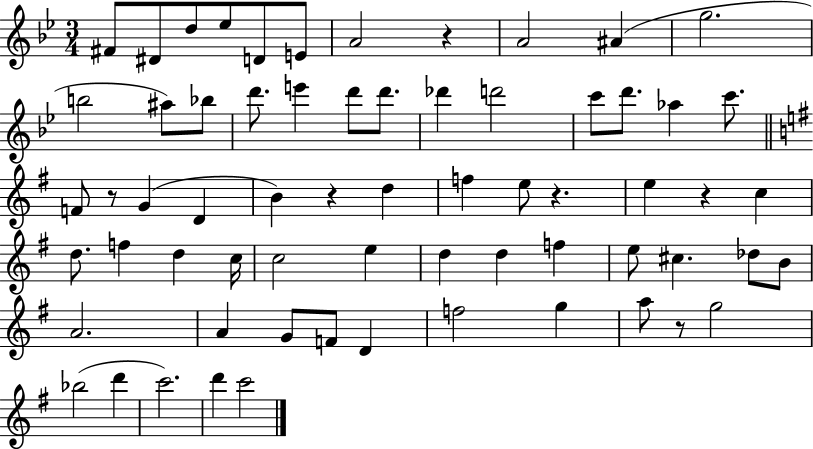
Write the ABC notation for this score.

X:1
T:
M:3/4
L:1/8
K:Bb
^F ^D =d e =D =E | A4 z2 | A4 (^A2 | g6 |
=b4 ^a) _b | d'3/2 =e'2 d' d'3/2 | _d'2 =d'4 | c' d'3/2 _a2 c'3/2 ||
K:Em
=F z (G2 D2 | B2) z2 d2 | =f2 e z3 | e2 z2 c2 |
d3/2 =f2 d2 c/2 | c4 e2 | d2 d2 =f2 | e ^c3 _d B |
A6 | A2 G =F D2 | =f4 g2 | a z g4 |
(_b4 d'2 | c'6) | d'2 c'4 |]